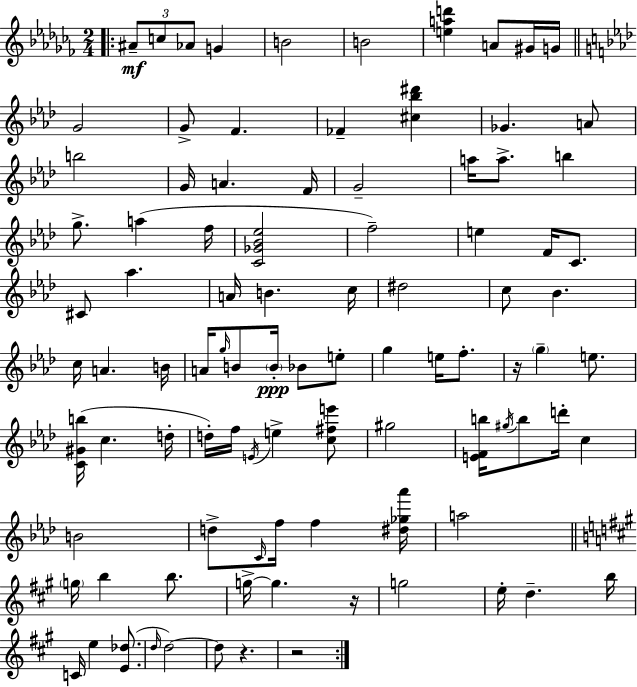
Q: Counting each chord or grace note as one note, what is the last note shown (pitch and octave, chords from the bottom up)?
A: D5